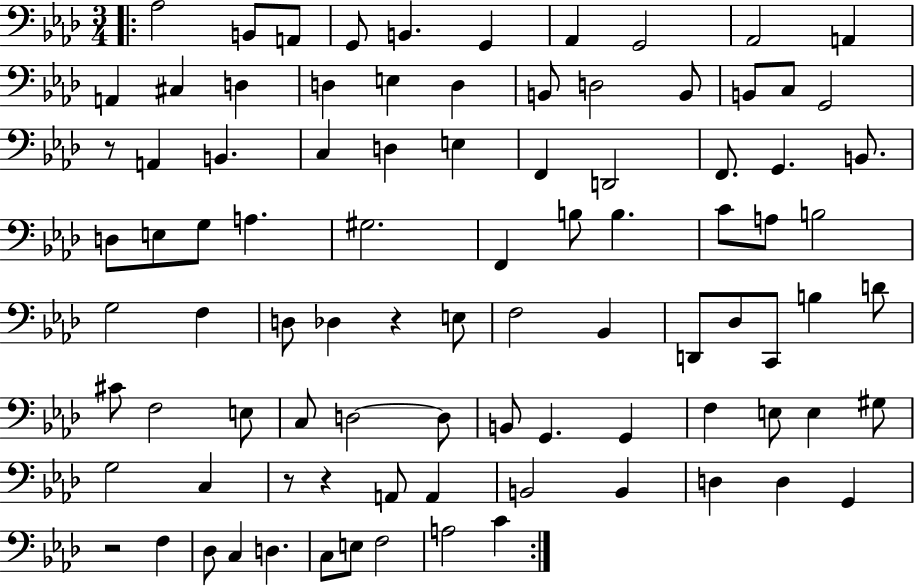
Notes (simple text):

Ab3/h B2/e A2/e G2/e B2/q. G2/q Ab2/q G2/h Ab2/h A2/q A2/q C#3/q D3/q D3/q E3/q D3/q B2/e D3/h B2/e B2/e C3/e G2/h R/e A2/q B2/q. C3/q D3/q E3/q F2/q D2/h F2/e. G2/q. B2/e. D3/e E3/e G3/e A3/q. G#3/h. F2/q B3/e B3/q. C4/e A3/e B3/h G3/h F3/q D3/e Db3/q R/q E3/e F3/h Bb2/q D2/e Db3/e C2/e B3/q D4/e C#4/e F3/h E3/e C3/e D3/h D3/e B2/e G2/q. G2/q F3/q E3/e E3/q G#3/e G3/h C3/q R/e R/q A2/e A2/q B2/h B2/q D3/q D3/q G2/q R/h F3/q Db3/e C3/q D3/q. C3/e E3/e F3/h A3/h C4/q